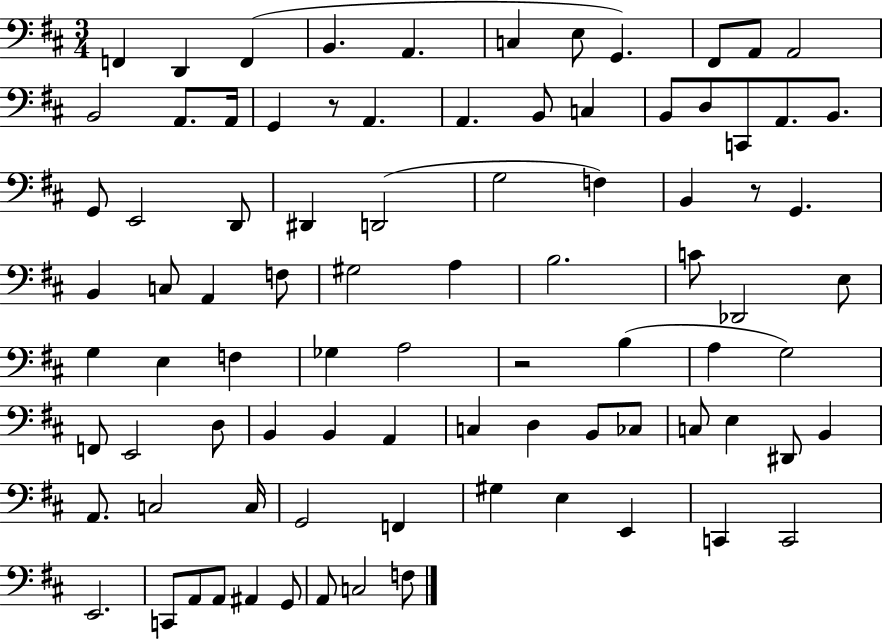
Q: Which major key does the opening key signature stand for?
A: D major